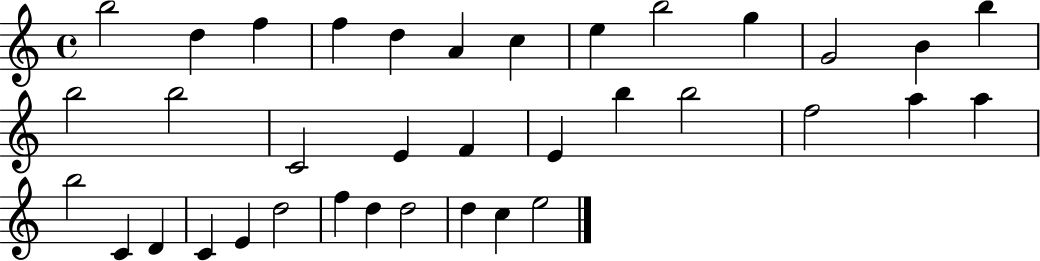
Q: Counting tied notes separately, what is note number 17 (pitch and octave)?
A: E4